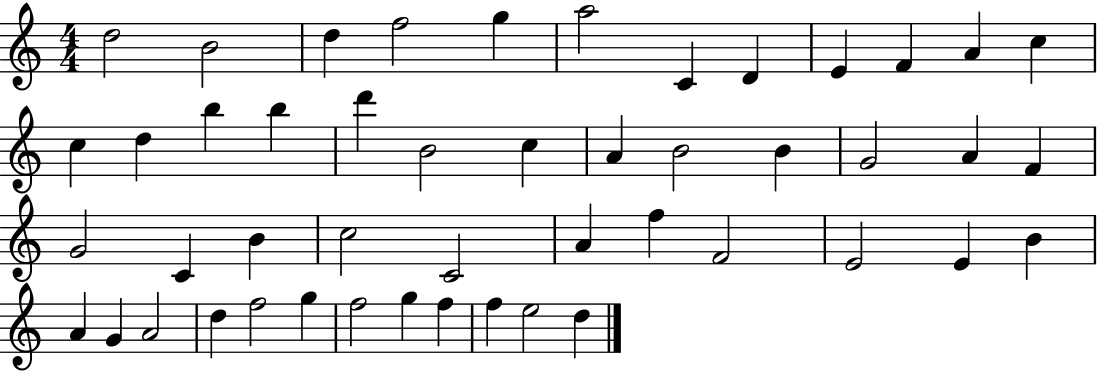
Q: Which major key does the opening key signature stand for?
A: C major